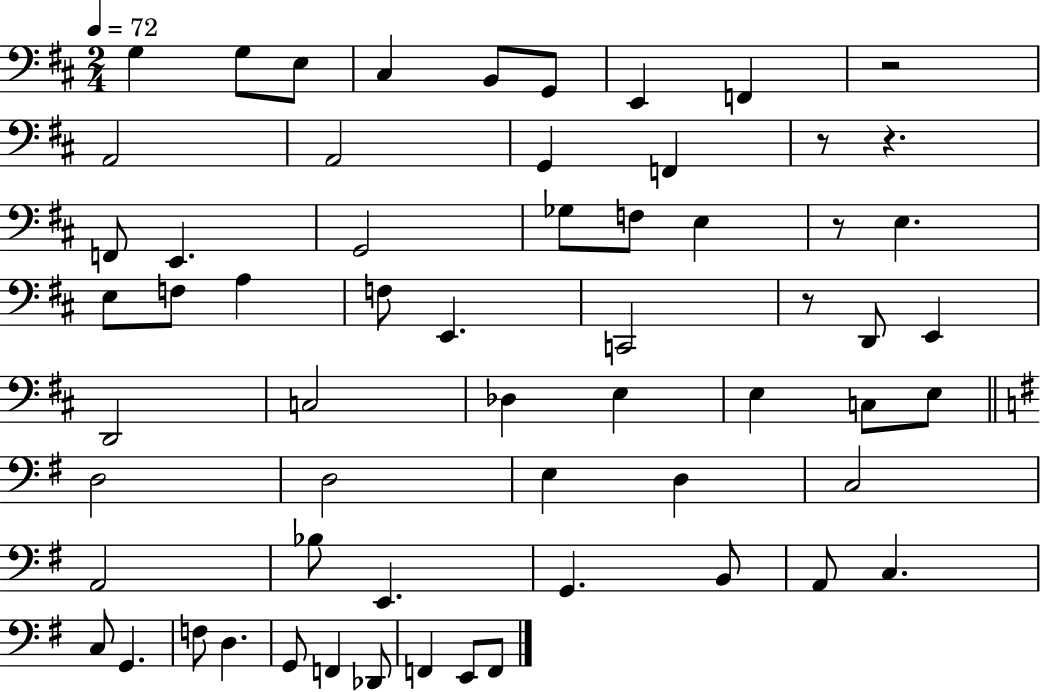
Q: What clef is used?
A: bass